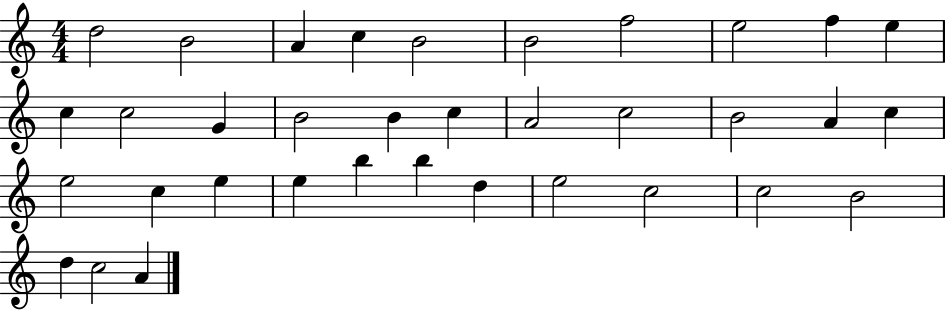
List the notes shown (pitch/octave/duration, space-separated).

D5/h B4/h A4/q C5/q B4/h B4/h F5/h E5/h F5/q E5/q C5/q C5/h G4/q B4/h B4/q C5/q A4/h C5/h B4/h A4/q C5/q E5/h C5/q E5/q E5/q B5/q B5/q D5/q E5/h C5/h C5/h B4/h D5/q C5/h A4/q